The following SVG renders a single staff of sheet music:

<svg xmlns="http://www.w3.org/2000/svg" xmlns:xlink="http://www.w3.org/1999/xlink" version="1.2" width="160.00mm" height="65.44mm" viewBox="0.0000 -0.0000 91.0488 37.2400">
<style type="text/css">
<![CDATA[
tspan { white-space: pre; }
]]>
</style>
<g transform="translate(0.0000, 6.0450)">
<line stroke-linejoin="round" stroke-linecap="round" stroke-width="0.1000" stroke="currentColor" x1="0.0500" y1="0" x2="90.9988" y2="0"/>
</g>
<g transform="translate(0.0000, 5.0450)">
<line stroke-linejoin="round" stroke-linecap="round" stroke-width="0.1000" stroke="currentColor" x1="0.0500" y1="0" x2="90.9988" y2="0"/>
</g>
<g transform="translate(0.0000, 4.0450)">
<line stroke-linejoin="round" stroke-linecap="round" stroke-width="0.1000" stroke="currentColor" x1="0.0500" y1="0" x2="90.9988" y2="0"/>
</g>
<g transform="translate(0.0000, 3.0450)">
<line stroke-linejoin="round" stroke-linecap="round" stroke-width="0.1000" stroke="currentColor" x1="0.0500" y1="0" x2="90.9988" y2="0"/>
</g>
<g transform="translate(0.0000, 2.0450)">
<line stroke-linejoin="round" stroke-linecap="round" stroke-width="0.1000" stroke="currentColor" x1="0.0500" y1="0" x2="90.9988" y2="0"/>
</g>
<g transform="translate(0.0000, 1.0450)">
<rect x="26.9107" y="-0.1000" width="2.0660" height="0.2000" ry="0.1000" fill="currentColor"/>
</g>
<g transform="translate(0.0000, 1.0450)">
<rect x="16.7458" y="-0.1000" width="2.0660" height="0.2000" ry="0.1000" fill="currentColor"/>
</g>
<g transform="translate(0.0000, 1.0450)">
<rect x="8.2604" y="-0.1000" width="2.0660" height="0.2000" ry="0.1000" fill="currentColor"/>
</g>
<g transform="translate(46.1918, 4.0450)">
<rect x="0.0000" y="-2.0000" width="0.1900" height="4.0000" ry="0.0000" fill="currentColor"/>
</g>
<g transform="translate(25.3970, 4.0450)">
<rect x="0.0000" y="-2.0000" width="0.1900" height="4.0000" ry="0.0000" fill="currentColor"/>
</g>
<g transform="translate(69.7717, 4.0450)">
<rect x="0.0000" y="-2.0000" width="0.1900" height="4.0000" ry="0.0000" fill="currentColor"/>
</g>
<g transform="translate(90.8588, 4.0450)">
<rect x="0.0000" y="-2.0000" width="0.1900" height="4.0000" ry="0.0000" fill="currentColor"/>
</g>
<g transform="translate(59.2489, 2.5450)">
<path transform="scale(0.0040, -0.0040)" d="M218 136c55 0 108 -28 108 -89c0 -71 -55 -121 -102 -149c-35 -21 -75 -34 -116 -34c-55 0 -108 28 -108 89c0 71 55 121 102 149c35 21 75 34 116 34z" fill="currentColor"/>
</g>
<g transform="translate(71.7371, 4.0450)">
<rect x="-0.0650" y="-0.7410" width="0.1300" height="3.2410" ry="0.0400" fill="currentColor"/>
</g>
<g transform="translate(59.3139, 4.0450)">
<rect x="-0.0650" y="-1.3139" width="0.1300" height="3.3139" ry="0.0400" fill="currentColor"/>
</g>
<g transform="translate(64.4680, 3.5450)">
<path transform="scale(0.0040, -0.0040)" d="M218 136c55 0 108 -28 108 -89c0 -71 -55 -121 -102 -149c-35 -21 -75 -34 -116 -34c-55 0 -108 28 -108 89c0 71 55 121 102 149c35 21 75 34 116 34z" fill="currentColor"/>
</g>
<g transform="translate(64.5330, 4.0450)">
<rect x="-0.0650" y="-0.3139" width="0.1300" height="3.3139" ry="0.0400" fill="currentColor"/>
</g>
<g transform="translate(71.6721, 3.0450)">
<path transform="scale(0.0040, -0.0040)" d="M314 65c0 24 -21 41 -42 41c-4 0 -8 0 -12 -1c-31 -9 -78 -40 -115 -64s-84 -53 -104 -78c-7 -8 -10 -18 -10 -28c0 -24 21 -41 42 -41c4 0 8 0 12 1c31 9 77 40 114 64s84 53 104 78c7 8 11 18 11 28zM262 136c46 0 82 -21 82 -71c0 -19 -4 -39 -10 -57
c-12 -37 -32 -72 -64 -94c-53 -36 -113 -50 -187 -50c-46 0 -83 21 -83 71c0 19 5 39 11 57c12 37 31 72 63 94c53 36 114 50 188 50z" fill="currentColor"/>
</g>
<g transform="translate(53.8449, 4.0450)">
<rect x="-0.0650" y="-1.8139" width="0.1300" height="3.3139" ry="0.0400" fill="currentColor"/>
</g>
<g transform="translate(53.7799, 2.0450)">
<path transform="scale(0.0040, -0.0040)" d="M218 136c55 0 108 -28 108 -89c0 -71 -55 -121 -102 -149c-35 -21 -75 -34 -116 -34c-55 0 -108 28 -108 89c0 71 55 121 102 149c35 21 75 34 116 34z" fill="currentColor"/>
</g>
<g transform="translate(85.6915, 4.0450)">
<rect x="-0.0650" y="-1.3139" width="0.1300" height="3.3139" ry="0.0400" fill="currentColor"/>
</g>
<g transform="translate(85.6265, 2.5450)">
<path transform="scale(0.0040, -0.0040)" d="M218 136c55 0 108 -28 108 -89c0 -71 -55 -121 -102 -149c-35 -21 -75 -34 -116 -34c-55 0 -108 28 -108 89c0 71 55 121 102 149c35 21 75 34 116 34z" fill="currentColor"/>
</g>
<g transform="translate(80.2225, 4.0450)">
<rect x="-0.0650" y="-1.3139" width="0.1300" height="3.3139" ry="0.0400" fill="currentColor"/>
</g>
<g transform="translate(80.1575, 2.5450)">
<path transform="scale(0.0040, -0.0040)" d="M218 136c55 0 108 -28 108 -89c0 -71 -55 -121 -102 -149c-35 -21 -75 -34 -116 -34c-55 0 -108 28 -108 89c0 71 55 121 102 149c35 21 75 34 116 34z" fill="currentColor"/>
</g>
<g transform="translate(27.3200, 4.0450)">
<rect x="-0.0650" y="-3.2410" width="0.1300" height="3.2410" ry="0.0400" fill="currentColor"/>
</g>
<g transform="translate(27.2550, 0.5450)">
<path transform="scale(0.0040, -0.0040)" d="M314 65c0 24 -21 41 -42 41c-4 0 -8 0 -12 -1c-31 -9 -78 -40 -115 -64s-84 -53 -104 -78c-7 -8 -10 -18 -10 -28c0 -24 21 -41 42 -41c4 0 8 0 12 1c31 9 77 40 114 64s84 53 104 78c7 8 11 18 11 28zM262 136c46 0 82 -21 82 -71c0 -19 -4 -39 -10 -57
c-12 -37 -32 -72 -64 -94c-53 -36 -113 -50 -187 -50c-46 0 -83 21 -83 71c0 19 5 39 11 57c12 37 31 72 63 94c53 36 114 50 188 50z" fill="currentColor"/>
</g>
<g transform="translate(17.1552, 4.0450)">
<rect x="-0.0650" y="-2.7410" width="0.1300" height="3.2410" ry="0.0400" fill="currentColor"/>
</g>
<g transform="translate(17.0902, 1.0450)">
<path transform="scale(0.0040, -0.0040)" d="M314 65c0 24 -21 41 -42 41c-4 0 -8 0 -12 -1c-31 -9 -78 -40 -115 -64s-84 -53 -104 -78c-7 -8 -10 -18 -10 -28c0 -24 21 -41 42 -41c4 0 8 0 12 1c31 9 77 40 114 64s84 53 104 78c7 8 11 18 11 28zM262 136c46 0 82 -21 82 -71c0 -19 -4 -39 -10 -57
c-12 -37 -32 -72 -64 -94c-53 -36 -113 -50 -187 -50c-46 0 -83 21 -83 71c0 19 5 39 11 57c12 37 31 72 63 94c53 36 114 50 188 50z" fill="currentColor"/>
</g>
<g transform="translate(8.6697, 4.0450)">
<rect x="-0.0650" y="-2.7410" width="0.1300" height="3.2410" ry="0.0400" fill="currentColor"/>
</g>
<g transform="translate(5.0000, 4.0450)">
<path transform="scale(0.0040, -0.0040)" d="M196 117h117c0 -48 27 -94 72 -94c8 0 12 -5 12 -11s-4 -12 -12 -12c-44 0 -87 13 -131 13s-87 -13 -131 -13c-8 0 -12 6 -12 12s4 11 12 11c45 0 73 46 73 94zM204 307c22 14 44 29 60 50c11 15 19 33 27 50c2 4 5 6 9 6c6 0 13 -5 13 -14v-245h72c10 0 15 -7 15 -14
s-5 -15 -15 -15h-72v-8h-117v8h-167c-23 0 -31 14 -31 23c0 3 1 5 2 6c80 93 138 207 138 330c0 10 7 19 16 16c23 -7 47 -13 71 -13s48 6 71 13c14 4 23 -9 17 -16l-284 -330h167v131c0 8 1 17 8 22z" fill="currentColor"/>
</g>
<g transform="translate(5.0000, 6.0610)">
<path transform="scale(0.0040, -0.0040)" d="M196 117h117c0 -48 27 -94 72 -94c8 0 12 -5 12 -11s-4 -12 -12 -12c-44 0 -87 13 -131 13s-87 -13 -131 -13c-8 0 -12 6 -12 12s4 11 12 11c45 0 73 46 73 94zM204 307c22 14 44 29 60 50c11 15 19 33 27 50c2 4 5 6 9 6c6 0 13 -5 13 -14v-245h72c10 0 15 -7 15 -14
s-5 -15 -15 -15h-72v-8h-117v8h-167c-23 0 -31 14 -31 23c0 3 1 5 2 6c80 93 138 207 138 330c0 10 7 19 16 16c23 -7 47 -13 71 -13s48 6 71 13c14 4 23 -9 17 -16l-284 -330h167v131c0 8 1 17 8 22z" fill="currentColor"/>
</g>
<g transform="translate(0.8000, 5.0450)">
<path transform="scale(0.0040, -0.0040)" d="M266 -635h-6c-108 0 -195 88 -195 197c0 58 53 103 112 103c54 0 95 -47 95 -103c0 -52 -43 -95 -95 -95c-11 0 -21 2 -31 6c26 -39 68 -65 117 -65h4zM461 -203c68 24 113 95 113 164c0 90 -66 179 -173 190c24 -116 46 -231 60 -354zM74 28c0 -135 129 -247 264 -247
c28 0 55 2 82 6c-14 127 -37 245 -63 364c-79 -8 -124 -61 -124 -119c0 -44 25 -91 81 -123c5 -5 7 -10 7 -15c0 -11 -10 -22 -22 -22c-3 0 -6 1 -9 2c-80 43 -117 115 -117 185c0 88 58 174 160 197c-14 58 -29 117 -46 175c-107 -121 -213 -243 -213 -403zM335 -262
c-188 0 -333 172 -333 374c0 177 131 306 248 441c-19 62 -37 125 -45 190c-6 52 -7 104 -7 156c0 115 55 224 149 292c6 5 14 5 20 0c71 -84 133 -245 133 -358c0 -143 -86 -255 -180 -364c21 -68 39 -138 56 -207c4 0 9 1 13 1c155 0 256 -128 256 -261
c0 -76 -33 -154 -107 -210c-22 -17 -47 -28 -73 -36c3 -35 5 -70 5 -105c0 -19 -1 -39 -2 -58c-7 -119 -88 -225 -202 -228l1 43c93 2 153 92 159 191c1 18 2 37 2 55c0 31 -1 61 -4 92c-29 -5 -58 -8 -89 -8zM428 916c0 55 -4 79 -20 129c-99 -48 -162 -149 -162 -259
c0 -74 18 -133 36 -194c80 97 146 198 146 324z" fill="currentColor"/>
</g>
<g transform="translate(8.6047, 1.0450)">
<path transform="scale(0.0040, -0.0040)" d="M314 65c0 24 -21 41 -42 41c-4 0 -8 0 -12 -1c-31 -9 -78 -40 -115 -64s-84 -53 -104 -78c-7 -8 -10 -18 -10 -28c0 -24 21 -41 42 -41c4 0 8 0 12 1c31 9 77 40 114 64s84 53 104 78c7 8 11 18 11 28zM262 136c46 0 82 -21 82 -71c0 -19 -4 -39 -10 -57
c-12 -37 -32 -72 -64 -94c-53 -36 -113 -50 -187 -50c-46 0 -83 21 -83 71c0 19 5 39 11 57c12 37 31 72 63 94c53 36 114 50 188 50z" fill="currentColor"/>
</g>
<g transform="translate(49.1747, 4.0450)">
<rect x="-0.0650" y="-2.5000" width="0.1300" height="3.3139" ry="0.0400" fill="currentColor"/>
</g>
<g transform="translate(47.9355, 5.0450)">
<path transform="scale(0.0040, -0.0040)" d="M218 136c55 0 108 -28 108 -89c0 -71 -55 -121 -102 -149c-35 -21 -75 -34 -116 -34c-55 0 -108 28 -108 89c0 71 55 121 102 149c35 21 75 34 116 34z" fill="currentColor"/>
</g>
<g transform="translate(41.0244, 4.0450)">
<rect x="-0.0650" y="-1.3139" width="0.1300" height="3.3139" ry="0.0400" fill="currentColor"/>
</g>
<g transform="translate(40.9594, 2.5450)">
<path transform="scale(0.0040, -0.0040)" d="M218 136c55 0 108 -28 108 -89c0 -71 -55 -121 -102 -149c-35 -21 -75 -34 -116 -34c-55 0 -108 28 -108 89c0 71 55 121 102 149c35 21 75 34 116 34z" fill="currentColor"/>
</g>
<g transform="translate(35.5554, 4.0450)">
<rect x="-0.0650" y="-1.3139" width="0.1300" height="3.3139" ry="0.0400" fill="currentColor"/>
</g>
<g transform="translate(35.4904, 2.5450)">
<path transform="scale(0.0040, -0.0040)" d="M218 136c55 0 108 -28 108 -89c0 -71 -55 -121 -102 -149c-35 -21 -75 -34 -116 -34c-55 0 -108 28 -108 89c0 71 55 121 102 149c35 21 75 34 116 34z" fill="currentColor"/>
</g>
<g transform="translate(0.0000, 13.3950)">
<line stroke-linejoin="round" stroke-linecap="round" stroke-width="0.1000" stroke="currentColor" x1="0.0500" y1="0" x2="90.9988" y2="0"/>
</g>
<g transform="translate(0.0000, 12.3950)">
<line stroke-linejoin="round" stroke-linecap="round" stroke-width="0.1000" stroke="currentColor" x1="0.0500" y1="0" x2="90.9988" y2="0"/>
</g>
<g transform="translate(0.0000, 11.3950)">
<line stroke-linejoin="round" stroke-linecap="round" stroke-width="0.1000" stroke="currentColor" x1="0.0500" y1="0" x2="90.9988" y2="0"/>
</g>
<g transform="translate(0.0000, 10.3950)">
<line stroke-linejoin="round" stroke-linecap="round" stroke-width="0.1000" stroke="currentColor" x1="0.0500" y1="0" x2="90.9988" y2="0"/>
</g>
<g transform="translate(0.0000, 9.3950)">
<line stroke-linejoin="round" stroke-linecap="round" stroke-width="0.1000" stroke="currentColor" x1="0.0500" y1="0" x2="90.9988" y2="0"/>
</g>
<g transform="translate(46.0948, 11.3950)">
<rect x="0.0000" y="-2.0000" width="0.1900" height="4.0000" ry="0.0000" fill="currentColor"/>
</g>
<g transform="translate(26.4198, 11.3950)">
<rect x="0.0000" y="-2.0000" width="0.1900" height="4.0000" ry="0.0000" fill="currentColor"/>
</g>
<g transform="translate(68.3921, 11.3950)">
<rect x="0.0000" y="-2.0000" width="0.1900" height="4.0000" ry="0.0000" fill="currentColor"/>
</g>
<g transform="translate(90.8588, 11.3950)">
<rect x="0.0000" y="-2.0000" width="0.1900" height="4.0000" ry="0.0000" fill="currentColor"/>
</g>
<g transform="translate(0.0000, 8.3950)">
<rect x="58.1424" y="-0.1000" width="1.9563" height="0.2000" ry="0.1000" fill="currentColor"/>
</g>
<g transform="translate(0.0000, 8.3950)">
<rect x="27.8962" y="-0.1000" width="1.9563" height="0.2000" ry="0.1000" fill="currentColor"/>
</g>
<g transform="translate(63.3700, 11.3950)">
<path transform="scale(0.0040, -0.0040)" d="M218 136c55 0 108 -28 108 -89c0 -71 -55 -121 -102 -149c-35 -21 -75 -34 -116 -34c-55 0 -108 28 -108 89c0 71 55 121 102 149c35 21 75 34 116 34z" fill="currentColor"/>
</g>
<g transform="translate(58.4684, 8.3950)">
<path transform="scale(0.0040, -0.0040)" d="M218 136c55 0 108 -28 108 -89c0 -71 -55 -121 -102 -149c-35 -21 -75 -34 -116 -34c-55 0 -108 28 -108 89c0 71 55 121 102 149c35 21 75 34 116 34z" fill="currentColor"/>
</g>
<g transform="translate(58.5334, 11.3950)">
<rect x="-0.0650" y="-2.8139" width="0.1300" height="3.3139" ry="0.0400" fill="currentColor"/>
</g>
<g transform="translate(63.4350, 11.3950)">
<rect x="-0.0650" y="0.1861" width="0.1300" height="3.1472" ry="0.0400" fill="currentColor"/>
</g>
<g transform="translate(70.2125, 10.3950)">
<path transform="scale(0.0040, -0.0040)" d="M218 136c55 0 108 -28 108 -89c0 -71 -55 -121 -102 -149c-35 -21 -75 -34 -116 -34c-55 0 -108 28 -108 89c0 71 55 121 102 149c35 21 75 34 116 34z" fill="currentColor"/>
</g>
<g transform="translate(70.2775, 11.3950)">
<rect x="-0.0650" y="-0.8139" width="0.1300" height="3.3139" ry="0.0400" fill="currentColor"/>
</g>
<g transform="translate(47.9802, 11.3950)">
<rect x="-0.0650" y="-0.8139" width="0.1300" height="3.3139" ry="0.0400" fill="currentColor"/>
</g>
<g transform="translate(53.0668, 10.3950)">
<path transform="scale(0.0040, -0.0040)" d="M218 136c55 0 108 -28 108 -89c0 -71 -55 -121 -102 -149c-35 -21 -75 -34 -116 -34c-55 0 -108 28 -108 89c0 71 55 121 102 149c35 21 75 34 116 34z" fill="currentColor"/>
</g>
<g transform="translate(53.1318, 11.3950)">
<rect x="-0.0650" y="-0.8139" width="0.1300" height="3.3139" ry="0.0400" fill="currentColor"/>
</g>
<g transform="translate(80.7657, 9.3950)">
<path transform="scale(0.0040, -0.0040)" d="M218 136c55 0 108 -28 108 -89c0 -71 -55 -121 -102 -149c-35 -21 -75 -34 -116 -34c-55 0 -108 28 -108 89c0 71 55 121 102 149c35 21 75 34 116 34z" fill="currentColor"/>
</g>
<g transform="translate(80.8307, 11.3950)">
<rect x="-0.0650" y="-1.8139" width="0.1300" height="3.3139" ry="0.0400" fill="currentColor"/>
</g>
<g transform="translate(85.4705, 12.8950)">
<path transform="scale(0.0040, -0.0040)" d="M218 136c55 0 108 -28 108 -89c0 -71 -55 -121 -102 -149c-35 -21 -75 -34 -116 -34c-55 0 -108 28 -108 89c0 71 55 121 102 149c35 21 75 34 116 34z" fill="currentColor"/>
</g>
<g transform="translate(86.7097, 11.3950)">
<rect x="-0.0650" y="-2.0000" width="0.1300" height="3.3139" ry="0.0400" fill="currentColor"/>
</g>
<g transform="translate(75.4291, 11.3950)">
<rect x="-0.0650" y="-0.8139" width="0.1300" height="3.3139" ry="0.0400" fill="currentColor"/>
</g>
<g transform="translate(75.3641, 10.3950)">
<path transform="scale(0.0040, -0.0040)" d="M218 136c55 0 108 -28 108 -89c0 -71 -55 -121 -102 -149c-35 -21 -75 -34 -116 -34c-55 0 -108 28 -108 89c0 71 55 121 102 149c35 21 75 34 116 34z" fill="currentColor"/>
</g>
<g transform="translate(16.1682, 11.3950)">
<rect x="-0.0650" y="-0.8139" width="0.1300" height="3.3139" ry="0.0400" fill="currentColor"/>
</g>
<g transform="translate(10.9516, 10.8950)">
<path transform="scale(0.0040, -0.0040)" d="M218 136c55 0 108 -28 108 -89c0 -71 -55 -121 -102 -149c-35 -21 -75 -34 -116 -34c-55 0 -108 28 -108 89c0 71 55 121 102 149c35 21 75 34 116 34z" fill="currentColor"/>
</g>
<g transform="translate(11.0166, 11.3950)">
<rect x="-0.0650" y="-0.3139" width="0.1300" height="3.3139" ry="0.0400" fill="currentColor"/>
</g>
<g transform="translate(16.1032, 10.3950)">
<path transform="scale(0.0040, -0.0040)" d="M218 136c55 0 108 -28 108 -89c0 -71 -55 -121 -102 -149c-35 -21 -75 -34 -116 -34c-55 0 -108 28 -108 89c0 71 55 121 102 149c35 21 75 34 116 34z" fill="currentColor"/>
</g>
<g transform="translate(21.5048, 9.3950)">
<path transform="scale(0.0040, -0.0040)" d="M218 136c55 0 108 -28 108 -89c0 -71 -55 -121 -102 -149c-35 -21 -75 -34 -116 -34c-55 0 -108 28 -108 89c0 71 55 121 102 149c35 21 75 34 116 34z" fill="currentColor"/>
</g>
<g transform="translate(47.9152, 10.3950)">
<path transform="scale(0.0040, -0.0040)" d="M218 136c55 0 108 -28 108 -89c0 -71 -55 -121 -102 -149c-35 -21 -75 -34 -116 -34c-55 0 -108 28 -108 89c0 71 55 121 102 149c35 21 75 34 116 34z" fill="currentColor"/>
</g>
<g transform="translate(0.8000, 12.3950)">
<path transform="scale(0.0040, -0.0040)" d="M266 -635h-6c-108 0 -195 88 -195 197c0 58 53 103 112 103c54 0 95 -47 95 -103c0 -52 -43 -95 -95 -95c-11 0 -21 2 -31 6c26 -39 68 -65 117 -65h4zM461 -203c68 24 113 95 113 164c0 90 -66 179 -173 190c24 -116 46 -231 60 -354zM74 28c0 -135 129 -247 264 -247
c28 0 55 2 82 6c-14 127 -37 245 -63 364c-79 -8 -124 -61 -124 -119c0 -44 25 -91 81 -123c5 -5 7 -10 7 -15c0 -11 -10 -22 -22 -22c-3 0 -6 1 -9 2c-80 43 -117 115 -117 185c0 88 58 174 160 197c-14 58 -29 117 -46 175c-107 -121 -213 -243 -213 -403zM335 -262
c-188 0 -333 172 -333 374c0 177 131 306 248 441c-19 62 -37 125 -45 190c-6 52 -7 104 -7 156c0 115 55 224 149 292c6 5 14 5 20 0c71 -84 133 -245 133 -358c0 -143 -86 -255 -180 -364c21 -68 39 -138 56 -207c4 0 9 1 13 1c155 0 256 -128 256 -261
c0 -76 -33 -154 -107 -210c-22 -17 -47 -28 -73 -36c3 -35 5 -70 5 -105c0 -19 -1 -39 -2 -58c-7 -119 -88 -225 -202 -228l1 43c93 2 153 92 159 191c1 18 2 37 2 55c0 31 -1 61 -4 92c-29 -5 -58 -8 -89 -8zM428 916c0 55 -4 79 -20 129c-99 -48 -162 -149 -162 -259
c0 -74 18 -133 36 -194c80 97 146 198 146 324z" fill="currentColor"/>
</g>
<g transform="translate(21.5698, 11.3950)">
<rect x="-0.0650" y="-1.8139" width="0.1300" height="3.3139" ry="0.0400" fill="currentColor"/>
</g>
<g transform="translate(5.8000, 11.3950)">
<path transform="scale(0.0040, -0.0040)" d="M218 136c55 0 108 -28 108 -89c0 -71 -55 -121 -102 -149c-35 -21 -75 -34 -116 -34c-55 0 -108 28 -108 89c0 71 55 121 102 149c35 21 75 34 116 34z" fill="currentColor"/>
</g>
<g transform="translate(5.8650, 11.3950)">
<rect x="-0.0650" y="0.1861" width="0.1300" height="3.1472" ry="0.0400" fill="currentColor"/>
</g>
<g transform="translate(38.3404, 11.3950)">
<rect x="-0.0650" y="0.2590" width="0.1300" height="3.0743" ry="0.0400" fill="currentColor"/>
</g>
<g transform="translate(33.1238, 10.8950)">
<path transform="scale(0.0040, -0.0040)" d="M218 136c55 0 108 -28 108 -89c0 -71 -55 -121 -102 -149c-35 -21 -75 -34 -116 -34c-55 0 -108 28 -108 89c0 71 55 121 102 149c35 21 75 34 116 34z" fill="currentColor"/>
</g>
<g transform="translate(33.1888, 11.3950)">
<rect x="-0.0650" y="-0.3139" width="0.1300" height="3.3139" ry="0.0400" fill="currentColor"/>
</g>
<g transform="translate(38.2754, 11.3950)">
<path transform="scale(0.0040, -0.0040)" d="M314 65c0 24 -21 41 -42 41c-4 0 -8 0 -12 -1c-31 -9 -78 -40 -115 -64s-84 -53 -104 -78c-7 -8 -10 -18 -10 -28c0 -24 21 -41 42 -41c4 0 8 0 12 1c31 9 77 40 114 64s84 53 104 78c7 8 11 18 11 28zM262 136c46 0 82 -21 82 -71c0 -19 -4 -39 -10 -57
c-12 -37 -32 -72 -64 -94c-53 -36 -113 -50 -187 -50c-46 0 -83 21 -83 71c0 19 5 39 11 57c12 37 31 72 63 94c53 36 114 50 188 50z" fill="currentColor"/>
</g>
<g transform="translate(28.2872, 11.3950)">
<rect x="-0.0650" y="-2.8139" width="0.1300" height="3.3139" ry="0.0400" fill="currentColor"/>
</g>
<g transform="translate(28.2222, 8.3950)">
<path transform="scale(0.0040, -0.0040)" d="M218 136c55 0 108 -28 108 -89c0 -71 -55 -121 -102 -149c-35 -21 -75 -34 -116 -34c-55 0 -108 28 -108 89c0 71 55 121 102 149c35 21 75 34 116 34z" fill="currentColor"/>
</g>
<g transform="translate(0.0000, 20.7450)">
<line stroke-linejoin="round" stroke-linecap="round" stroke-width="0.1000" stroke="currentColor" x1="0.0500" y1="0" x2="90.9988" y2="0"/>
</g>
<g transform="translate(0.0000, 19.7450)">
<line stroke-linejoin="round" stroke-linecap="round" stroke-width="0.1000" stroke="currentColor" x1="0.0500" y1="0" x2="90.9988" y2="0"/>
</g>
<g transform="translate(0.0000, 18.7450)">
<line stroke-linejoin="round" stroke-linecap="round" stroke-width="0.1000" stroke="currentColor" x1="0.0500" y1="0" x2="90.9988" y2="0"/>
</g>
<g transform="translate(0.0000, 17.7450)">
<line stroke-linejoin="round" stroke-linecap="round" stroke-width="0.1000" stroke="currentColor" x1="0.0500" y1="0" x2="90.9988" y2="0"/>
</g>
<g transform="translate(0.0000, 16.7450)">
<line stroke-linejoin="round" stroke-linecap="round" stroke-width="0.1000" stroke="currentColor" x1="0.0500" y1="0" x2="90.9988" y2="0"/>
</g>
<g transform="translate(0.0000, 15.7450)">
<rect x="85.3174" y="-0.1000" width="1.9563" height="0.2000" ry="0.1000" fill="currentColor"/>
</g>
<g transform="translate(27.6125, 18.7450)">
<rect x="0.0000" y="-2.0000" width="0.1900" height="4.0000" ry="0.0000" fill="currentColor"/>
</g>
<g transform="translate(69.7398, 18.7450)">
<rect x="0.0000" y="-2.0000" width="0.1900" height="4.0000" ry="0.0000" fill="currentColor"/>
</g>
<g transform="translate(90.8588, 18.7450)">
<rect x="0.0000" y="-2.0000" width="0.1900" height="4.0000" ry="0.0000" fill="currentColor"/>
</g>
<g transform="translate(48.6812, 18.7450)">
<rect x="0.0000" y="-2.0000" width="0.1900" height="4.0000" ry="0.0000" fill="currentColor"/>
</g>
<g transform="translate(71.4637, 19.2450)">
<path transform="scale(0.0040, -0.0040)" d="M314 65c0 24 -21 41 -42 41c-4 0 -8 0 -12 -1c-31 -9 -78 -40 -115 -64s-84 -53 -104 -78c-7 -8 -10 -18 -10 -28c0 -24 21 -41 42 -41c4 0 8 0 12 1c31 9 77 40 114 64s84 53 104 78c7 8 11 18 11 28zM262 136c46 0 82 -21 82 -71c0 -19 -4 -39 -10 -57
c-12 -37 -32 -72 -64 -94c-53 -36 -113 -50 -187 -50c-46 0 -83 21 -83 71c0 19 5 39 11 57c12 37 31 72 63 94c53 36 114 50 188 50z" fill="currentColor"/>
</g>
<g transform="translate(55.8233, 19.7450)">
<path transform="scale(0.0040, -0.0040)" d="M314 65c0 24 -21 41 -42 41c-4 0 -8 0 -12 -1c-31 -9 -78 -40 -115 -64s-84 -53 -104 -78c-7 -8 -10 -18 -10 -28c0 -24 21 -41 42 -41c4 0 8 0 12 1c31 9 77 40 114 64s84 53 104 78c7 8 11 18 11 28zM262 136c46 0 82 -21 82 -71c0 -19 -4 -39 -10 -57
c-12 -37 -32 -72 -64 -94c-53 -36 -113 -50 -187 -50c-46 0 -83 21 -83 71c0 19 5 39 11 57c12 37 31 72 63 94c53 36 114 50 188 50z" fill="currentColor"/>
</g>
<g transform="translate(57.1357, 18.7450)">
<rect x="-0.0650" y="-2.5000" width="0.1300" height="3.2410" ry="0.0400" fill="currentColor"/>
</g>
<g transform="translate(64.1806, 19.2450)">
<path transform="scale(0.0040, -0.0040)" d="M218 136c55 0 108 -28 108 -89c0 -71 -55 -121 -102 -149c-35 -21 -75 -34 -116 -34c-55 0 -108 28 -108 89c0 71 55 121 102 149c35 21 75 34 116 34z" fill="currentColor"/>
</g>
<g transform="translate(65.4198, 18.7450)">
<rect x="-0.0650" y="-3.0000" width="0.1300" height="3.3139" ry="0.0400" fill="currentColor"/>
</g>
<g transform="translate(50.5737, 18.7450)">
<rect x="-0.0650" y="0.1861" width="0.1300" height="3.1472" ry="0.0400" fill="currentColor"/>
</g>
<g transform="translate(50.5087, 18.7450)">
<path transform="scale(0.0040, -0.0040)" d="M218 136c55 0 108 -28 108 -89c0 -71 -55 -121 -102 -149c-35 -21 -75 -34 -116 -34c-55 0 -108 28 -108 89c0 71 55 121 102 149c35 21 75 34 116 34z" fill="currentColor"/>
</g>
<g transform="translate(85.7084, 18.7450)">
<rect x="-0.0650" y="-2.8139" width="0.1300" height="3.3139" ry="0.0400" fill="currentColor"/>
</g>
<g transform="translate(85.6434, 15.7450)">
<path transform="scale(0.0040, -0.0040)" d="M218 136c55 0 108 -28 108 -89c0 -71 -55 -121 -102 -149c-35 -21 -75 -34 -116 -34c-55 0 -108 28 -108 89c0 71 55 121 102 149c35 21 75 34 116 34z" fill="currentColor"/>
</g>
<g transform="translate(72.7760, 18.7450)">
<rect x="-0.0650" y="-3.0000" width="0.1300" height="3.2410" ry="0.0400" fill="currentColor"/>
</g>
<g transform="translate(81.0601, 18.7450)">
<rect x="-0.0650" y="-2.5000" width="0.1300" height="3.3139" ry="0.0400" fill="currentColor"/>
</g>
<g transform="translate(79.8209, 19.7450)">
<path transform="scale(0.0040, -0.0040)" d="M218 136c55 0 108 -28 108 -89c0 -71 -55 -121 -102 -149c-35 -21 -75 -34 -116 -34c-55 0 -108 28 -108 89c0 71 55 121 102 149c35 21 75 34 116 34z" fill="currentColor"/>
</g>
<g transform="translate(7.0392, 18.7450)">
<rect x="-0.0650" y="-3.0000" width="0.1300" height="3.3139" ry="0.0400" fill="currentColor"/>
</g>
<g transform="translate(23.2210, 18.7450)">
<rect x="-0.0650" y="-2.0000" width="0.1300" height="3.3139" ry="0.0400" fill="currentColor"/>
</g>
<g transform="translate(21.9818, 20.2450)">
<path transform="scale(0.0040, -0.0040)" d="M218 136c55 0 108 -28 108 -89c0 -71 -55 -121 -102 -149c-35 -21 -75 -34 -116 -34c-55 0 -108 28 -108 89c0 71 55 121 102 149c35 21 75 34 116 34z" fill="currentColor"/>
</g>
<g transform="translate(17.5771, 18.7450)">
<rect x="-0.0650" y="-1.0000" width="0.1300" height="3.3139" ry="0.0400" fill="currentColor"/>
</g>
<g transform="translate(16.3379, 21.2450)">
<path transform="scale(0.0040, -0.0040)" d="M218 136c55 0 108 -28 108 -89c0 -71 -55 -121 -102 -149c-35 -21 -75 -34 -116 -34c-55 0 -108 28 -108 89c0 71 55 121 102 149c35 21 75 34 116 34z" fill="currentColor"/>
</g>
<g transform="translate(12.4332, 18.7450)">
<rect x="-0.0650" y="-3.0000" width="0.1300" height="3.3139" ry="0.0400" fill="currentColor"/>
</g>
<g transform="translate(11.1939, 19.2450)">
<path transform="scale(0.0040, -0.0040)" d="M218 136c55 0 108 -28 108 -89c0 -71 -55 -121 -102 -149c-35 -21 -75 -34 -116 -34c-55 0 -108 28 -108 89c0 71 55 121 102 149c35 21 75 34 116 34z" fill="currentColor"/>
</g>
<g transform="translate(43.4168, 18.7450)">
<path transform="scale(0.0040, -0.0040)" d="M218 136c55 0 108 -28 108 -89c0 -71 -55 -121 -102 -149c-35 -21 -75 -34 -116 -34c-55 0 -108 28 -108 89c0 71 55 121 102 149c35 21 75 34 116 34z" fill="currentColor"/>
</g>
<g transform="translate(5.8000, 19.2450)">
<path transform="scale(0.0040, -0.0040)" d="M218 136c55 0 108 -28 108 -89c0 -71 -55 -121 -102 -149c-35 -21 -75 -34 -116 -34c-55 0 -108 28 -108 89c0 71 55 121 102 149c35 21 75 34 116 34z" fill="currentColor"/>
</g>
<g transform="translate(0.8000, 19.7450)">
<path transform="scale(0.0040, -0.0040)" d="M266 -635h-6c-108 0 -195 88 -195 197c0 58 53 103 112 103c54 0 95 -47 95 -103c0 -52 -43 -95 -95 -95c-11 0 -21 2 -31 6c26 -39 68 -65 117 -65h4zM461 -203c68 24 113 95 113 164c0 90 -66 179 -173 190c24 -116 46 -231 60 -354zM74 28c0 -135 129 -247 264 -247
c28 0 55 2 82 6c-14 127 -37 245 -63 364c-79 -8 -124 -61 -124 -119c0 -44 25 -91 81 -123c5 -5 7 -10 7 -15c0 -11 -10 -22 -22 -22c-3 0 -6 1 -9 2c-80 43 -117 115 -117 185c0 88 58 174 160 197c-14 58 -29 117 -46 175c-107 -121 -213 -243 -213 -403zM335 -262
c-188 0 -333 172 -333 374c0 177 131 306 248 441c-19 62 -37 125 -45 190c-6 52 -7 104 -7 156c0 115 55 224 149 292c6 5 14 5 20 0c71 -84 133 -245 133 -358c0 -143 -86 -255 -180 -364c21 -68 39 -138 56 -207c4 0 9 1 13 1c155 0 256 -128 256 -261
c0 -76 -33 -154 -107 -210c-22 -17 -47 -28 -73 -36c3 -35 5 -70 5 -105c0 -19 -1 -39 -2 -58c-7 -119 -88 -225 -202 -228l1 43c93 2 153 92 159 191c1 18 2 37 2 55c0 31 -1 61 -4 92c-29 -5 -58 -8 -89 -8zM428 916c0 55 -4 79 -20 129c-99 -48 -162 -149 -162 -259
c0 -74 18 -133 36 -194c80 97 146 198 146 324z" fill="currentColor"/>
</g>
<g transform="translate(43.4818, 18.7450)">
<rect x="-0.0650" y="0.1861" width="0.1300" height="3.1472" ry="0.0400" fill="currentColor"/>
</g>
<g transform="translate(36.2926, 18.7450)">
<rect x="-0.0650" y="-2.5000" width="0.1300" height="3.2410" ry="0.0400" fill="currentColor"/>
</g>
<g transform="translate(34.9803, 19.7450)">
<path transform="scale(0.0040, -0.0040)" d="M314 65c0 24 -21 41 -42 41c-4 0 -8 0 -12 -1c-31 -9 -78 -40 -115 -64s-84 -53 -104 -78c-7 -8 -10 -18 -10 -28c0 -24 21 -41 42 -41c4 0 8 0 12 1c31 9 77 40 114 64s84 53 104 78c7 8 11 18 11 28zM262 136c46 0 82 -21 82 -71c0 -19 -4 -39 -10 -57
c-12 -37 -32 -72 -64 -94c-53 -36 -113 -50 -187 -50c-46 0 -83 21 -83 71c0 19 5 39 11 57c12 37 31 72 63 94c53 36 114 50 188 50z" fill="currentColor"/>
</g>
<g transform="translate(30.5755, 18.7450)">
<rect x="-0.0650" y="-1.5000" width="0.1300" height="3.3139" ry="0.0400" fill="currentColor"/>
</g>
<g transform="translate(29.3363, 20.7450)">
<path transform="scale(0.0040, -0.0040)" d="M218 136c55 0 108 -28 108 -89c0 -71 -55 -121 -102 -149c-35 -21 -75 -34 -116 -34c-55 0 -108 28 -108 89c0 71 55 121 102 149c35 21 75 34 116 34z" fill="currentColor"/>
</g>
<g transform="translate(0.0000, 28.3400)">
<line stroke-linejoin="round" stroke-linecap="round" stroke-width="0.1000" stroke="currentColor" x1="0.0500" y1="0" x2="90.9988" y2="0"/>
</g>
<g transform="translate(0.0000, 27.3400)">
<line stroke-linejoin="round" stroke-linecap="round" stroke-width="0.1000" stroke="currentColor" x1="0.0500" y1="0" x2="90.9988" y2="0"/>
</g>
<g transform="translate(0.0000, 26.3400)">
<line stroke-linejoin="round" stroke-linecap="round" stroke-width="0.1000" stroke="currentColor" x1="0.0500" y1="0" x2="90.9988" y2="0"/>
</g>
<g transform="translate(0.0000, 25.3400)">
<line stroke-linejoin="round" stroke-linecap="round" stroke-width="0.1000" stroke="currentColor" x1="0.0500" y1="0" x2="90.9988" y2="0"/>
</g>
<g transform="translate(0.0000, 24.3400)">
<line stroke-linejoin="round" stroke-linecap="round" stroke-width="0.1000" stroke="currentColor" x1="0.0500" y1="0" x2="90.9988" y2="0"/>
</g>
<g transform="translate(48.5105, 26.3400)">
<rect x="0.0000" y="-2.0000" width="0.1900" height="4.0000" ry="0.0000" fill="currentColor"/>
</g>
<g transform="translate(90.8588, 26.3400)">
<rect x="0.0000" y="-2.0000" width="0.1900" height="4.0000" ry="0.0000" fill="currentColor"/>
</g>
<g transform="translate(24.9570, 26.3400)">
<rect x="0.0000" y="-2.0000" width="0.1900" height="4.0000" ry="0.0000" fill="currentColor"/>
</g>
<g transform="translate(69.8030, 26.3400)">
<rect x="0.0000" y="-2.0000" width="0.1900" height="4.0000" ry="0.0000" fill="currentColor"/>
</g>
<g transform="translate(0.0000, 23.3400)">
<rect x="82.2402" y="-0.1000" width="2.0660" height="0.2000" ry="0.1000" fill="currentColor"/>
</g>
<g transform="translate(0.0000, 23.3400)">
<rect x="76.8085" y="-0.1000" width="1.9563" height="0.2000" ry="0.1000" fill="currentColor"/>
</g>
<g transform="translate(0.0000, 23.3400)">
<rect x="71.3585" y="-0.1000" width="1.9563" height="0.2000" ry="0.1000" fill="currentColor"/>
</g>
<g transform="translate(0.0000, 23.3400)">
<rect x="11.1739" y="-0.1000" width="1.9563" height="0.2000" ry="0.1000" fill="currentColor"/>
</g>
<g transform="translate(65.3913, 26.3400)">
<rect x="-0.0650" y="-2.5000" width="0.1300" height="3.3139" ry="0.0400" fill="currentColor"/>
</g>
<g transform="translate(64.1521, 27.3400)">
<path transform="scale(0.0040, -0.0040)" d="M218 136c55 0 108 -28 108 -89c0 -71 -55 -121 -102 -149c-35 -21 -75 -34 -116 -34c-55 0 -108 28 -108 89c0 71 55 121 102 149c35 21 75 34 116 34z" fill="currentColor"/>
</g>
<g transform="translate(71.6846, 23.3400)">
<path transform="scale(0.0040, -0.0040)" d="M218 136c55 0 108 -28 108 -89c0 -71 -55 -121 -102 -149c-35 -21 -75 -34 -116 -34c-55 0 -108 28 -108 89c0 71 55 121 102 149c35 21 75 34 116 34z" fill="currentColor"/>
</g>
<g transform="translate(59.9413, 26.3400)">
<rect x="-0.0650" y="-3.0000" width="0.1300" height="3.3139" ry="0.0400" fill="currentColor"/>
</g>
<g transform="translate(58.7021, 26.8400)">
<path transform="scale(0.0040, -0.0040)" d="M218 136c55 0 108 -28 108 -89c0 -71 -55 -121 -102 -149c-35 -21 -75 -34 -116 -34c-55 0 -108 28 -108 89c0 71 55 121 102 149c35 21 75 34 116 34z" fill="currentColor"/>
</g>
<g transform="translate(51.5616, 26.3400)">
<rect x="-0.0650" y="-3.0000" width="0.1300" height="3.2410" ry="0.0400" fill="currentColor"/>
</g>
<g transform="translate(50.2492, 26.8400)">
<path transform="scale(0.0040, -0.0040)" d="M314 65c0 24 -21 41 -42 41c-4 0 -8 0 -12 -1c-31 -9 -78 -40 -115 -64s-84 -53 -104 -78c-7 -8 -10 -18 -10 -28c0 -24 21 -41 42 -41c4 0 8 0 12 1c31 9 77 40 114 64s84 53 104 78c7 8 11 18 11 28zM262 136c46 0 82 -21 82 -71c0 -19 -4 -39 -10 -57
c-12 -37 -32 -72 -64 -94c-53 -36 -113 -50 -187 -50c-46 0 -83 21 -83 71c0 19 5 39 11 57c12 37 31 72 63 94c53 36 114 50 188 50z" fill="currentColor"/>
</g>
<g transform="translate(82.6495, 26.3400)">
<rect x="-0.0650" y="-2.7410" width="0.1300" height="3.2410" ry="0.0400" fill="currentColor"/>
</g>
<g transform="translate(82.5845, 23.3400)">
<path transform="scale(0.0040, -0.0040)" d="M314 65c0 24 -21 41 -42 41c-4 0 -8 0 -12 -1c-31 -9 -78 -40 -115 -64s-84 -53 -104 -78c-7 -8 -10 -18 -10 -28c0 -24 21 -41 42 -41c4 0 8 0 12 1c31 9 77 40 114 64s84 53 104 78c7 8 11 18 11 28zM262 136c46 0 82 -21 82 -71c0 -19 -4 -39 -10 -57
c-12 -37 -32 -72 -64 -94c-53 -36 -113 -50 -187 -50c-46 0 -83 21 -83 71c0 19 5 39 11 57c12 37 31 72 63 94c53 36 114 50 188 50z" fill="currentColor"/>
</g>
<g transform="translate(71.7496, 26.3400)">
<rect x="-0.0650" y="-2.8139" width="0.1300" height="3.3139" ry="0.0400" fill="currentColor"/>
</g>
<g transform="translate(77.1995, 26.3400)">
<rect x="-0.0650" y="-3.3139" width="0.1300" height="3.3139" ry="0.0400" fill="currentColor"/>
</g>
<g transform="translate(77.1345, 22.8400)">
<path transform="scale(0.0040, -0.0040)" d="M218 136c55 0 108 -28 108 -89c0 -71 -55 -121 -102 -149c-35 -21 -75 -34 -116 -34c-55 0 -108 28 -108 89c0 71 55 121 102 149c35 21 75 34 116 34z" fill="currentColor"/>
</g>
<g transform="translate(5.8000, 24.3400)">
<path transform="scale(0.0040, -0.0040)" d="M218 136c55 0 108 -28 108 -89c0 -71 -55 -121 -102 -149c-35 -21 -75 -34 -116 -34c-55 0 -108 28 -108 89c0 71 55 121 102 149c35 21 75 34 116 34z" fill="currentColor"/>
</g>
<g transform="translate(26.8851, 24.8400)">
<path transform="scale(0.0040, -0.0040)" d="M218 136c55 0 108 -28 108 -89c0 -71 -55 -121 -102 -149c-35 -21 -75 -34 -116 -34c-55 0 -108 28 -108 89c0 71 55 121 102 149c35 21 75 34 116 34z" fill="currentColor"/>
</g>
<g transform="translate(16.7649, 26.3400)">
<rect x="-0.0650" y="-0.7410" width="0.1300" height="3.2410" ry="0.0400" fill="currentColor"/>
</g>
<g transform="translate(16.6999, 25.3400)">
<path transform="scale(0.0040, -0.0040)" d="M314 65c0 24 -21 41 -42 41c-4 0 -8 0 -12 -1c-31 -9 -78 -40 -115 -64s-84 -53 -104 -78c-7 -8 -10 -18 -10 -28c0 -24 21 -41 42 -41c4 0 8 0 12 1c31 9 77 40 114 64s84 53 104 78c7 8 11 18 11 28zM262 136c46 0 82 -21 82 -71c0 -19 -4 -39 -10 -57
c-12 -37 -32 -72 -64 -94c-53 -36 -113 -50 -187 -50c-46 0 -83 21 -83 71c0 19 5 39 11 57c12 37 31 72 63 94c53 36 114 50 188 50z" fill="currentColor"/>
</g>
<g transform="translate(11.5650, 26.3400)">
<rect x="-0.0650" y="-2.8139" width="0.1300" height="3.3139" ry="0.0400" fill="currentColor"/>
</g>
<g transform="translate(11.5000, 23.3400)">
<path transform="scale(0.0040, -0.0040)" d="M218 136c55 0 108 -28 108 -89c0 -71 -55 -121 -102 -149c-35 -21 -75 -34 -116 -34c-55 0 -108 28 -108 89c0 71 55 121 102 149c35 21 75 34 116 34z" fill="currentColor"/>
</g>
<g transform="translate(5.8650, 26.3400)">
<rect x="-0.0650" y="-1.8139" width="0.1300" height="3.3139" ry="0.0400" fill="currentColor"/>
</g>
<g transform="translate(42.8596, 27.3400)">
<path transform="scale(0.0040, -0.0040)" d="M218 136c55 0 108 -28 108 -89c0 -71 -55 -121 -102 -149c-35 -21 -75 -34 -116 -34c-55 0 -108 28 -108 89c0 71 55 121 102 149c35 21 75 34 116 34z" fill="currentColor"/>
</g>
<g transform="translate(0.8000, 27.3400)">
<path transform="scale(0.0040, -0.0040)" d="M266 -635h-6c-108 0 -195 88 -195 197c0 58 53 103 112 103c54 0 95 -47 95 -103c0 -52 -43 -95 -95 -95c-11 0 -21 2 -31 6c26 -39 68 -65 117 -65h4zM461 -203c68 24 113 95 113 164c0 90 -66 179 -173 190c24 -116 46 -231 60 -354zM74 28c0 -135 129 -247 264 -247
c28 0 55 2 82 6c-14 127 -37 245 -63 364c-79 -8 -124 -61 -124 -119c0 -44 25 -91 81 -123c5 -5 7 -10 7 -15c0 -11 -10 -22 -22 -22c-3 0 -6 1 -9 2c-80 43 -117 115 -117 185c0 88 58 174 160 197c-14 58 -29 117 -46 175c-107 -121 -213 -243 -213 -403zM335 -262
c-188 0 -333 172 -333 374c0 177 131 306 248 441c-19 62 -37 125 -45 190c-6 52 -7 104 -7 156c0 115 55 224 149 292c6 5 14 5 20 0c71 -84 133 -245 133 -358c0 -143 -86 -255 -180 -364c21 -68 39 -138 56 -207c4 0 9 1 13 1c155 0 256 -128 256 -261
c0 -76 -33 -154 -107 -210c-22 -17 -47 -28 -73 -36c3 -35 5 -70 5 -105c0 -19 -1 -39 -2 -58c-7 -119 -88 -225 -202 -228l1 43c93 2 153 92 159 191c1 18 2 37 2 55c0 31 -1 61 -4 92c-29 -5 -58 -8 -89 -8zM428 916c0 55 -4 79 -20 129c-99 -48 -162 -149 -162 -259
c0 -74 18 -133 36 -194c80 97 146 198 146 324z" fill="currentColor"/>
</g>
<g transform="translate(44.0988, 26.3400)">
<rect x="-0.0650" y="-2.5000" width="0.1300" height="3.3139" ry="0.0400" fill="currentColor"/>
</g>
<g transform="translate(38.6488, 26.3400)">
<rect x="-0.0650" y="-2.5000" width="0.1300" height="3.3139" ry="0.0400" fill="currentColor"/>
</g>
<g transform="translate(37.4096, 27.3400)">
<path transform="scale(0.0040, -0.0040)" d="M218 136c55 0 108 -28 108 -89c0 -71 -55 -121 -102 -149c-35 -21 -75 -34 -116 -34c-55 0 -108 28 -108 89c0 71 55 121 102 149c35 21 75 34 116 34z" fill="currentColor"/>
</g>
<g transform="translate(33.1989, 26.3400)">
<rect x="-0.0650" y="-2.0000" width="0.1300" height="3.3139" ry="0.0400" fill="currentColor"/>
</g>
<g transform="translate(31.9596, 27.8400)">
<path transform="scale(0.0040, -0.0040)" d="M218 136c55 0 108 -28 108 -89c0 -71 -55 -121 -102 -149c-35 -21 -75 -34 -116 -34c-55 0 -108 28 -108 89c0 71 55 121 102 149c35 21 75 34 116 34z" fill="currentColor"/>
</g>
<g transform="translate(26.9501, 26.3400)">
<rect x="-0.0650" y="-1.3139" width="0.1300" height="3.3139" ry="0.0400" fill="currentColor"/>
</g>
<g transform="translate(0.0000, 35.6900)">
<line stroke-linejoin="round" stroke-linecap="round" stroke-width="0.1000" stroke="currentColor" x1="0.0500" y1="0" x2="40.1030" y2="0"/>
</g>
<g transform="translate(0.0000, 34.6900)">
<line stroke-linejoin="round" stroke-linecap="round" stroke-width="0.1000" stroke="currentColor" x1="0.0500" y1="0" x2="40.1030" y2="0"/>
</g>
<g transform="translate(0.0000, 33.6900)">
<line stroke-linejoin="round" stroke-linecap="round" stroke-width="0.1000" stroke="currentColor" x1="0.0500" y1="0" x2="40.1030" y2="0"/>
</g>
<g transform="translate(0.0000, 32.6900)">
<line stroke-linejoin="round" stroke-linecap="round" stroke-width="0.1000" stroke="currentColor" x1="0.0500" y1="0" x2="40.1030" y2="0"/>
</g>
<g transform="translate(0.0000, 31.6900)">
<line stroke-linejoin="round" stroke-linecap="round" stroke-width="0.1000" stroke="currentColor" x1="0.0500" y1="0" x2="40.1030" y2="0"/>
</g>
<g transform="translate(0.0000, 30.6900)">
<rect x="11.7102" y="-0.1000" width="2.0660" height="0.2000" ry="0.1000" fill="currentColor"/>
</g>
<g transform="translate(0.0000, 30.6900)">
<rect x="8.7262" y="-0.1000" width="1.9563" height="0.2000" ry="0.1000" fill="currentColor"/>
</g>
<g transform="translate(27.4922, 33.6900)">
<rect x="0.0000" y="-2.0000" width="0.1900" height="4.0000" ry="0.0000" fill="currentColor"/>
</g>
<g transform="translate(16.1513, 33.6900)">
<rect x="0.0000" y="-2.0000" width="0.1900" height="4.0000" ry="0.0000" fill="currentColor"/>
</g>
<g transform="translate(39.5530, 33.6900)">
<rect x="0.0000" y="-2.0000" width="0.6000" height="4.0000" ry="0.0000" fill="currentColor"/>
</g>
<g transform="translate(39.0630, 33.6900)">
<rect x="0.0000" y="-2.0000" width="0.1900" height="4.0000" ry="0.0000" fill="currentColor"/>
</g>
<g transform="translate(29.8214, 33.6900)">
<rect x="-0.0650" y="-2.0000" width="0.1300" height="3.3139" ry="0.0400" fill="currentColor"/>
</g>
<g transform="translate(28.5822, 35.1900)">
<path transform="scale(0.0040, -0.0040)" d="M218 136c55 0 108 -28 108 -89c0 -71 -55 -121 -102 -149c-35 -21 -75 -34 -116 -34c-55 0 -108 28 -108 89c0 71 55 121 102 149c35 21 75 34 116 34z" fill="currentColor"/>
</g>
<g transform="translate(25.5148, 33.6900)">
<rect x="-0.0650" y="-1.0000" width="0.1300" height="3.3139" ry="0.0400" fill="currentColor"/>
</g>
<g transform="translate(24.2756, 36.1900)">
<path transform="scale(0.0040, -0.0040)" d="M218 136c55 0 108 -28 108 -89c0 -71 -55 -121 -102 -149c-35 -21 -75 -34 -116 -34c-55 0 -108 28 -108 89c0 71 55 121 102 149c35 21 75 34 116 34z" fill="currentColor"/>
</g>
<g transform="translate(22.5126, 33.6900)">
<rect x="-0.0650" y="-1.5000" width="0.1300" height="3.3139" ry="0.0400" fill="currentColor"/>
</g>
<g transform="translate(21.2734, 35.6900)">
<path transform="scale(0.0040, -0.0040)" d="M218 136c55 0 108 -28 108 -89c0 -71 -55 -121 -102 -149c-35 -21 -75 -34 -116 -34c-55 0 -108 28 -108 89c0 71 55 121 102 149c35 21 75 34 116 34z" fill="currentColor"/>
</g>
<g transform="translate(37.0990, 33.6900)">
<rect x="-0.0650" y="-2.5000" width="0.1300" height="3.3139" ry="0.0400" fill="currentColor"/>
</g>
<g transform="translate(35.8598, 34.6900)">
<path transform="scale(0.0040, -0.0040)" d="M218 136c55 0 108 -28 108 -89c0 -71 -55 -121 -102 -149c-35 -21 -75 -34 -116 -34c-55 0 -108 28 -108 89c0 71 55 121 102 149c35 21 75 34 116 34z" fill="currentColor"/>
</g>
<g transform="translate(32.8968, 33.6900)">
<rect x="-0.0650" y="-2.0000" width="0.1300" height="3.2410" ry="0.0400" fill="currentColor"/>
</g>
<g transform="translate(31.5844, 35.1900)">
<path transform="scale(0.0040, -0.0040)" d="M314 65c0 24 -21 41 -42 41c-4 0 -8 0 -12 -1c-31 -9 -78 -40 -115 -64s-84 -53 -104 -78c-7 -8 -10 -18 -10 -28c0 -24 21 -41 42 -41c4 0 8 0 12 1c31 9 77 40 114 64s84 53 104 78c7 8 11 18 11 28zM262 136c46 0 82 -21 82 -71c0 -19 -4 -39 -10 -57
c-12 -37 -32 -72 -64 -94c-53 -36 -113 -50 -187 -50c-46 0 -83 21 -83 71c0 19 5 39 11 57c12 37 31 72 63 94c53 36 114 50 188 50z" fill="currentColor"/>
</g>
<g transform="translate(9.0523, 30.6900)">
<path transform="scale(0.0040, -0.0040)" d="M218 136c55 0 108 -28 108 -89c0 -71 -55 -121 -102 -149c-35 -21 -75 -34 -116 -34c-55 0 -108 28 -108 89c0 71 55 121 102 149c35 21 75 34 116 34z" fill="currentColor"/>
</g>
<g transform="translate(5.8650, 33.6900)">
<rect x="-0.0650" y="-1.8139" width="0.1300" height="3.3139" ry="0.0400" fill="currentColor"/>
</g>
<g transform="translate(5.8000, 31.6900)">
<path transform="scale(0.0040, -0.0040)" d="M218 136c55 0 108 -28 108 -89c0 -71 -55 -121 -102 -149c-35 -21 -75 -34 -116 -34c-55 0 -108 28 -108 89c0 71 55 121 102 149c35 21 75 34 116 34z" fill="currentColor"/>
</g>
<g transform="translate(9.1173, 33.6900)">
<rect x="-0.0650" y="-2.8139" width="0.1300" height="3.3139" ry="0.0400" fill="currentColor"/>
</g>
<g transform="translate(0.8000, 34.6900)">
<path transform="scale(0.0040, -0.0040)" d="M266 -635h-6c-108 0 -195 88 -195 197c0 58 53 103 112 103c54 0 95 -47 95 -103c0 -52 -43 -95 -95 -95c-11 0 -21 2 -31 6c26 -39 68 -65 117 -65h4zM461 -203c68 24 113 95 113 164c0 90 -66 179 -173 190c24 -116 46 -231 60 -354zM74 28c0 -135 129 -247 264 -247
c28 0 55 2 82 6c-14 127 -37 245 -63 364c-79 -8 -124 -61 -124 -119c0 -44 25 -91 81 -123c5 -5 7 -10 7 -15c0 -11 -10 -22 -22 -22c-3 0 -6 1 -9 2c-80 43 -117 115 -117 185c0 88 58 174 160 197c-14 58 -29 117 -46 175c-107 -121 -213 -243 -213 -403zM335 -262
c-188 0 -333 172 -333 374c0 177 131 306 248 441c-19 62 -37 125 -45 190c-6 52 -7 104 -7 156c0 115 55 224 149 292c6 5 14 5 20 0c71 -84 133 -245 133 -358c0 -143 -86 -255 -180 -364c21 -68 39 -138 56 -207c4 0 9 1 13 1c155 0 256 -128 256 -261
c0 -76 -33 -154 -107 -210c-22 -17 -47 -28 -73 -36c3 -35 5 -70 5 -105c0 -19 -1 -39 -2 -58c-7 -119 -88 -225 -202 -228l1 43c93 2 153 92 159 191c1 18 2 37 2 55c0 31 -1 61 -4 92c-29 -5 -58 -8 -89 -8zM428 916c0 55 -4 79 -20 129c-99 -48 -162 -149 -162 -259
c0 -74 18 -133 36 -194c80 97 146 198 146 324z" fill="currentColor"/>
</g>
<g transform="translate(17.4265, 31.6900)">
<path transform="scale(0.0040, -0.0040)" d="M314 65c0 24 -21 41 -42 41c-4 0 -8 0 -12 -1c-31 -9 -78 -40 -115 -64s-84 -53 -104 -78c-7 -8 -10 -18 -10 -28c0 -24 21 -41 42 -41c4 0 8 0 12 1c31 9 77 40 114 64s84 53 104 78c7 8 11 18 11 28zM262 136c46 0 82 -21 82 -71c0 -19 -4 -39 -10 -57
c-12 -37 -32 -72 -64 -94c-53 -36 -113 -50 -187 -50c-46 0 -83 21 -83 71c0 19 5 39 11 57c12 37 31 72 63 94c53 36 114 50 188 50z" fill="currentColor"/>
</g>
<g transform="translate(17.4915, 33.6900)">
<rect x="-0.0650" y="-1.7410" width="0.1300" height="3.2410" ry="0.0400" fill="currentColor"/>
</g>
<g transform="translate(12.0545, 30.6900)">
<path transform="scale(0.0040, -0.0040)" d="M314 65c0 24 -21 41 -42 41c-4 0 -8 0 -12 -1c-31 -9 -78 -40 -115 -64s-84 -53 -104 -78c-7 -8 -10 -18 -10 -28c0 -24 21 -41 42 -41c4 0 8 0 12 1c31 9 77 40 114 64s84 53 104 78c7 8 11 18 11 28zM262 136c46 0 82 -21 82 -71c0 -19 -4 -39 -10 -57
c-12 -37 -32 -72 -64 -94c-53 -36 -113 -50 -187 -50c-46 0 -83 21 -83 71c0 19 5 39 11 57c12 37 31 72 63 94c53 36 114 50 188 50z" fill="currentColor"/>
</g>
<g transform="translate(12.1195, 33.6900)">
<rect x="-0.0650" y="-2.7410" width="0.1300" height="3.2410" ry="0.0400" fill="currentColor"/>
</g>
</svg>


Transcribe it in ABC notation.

X:1
T:
M:4/4
L:1/8
K:C
a4 a4 | b4 e2 e2 | G2 f2 e2 c2 | d4 e2 e2 |
B2 c2 d2 f2 | a2 c2 B4 | d2 d2 a2 B2 | d2 d2 f2 F2 |
A2 A2 D2 F2 | E2 G4 B2 | B2 G4 A2 | A4 G2 a2 |
f2 a2 d4 | e2 F2 G2 G2 | A4 A2 G2 | a2 b2 a4 |
f2 a2 a4 | f4 E2 D2 | F2 F4 G2 |]